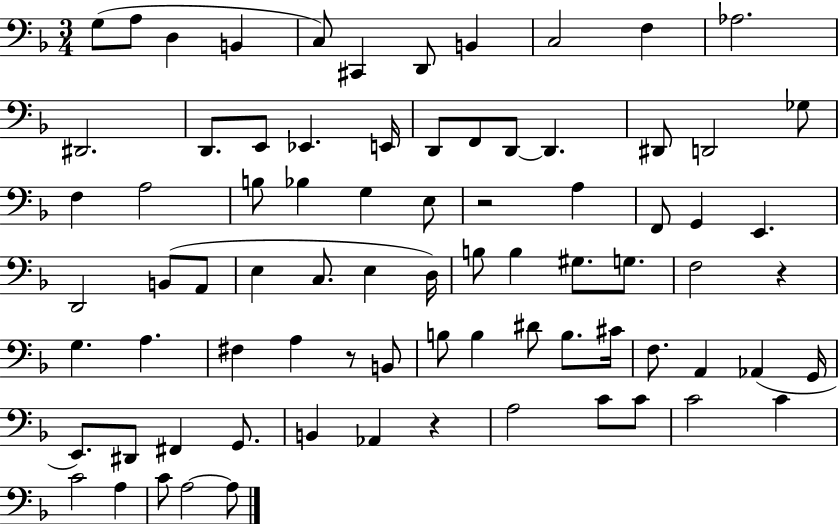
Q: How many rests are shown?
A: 4